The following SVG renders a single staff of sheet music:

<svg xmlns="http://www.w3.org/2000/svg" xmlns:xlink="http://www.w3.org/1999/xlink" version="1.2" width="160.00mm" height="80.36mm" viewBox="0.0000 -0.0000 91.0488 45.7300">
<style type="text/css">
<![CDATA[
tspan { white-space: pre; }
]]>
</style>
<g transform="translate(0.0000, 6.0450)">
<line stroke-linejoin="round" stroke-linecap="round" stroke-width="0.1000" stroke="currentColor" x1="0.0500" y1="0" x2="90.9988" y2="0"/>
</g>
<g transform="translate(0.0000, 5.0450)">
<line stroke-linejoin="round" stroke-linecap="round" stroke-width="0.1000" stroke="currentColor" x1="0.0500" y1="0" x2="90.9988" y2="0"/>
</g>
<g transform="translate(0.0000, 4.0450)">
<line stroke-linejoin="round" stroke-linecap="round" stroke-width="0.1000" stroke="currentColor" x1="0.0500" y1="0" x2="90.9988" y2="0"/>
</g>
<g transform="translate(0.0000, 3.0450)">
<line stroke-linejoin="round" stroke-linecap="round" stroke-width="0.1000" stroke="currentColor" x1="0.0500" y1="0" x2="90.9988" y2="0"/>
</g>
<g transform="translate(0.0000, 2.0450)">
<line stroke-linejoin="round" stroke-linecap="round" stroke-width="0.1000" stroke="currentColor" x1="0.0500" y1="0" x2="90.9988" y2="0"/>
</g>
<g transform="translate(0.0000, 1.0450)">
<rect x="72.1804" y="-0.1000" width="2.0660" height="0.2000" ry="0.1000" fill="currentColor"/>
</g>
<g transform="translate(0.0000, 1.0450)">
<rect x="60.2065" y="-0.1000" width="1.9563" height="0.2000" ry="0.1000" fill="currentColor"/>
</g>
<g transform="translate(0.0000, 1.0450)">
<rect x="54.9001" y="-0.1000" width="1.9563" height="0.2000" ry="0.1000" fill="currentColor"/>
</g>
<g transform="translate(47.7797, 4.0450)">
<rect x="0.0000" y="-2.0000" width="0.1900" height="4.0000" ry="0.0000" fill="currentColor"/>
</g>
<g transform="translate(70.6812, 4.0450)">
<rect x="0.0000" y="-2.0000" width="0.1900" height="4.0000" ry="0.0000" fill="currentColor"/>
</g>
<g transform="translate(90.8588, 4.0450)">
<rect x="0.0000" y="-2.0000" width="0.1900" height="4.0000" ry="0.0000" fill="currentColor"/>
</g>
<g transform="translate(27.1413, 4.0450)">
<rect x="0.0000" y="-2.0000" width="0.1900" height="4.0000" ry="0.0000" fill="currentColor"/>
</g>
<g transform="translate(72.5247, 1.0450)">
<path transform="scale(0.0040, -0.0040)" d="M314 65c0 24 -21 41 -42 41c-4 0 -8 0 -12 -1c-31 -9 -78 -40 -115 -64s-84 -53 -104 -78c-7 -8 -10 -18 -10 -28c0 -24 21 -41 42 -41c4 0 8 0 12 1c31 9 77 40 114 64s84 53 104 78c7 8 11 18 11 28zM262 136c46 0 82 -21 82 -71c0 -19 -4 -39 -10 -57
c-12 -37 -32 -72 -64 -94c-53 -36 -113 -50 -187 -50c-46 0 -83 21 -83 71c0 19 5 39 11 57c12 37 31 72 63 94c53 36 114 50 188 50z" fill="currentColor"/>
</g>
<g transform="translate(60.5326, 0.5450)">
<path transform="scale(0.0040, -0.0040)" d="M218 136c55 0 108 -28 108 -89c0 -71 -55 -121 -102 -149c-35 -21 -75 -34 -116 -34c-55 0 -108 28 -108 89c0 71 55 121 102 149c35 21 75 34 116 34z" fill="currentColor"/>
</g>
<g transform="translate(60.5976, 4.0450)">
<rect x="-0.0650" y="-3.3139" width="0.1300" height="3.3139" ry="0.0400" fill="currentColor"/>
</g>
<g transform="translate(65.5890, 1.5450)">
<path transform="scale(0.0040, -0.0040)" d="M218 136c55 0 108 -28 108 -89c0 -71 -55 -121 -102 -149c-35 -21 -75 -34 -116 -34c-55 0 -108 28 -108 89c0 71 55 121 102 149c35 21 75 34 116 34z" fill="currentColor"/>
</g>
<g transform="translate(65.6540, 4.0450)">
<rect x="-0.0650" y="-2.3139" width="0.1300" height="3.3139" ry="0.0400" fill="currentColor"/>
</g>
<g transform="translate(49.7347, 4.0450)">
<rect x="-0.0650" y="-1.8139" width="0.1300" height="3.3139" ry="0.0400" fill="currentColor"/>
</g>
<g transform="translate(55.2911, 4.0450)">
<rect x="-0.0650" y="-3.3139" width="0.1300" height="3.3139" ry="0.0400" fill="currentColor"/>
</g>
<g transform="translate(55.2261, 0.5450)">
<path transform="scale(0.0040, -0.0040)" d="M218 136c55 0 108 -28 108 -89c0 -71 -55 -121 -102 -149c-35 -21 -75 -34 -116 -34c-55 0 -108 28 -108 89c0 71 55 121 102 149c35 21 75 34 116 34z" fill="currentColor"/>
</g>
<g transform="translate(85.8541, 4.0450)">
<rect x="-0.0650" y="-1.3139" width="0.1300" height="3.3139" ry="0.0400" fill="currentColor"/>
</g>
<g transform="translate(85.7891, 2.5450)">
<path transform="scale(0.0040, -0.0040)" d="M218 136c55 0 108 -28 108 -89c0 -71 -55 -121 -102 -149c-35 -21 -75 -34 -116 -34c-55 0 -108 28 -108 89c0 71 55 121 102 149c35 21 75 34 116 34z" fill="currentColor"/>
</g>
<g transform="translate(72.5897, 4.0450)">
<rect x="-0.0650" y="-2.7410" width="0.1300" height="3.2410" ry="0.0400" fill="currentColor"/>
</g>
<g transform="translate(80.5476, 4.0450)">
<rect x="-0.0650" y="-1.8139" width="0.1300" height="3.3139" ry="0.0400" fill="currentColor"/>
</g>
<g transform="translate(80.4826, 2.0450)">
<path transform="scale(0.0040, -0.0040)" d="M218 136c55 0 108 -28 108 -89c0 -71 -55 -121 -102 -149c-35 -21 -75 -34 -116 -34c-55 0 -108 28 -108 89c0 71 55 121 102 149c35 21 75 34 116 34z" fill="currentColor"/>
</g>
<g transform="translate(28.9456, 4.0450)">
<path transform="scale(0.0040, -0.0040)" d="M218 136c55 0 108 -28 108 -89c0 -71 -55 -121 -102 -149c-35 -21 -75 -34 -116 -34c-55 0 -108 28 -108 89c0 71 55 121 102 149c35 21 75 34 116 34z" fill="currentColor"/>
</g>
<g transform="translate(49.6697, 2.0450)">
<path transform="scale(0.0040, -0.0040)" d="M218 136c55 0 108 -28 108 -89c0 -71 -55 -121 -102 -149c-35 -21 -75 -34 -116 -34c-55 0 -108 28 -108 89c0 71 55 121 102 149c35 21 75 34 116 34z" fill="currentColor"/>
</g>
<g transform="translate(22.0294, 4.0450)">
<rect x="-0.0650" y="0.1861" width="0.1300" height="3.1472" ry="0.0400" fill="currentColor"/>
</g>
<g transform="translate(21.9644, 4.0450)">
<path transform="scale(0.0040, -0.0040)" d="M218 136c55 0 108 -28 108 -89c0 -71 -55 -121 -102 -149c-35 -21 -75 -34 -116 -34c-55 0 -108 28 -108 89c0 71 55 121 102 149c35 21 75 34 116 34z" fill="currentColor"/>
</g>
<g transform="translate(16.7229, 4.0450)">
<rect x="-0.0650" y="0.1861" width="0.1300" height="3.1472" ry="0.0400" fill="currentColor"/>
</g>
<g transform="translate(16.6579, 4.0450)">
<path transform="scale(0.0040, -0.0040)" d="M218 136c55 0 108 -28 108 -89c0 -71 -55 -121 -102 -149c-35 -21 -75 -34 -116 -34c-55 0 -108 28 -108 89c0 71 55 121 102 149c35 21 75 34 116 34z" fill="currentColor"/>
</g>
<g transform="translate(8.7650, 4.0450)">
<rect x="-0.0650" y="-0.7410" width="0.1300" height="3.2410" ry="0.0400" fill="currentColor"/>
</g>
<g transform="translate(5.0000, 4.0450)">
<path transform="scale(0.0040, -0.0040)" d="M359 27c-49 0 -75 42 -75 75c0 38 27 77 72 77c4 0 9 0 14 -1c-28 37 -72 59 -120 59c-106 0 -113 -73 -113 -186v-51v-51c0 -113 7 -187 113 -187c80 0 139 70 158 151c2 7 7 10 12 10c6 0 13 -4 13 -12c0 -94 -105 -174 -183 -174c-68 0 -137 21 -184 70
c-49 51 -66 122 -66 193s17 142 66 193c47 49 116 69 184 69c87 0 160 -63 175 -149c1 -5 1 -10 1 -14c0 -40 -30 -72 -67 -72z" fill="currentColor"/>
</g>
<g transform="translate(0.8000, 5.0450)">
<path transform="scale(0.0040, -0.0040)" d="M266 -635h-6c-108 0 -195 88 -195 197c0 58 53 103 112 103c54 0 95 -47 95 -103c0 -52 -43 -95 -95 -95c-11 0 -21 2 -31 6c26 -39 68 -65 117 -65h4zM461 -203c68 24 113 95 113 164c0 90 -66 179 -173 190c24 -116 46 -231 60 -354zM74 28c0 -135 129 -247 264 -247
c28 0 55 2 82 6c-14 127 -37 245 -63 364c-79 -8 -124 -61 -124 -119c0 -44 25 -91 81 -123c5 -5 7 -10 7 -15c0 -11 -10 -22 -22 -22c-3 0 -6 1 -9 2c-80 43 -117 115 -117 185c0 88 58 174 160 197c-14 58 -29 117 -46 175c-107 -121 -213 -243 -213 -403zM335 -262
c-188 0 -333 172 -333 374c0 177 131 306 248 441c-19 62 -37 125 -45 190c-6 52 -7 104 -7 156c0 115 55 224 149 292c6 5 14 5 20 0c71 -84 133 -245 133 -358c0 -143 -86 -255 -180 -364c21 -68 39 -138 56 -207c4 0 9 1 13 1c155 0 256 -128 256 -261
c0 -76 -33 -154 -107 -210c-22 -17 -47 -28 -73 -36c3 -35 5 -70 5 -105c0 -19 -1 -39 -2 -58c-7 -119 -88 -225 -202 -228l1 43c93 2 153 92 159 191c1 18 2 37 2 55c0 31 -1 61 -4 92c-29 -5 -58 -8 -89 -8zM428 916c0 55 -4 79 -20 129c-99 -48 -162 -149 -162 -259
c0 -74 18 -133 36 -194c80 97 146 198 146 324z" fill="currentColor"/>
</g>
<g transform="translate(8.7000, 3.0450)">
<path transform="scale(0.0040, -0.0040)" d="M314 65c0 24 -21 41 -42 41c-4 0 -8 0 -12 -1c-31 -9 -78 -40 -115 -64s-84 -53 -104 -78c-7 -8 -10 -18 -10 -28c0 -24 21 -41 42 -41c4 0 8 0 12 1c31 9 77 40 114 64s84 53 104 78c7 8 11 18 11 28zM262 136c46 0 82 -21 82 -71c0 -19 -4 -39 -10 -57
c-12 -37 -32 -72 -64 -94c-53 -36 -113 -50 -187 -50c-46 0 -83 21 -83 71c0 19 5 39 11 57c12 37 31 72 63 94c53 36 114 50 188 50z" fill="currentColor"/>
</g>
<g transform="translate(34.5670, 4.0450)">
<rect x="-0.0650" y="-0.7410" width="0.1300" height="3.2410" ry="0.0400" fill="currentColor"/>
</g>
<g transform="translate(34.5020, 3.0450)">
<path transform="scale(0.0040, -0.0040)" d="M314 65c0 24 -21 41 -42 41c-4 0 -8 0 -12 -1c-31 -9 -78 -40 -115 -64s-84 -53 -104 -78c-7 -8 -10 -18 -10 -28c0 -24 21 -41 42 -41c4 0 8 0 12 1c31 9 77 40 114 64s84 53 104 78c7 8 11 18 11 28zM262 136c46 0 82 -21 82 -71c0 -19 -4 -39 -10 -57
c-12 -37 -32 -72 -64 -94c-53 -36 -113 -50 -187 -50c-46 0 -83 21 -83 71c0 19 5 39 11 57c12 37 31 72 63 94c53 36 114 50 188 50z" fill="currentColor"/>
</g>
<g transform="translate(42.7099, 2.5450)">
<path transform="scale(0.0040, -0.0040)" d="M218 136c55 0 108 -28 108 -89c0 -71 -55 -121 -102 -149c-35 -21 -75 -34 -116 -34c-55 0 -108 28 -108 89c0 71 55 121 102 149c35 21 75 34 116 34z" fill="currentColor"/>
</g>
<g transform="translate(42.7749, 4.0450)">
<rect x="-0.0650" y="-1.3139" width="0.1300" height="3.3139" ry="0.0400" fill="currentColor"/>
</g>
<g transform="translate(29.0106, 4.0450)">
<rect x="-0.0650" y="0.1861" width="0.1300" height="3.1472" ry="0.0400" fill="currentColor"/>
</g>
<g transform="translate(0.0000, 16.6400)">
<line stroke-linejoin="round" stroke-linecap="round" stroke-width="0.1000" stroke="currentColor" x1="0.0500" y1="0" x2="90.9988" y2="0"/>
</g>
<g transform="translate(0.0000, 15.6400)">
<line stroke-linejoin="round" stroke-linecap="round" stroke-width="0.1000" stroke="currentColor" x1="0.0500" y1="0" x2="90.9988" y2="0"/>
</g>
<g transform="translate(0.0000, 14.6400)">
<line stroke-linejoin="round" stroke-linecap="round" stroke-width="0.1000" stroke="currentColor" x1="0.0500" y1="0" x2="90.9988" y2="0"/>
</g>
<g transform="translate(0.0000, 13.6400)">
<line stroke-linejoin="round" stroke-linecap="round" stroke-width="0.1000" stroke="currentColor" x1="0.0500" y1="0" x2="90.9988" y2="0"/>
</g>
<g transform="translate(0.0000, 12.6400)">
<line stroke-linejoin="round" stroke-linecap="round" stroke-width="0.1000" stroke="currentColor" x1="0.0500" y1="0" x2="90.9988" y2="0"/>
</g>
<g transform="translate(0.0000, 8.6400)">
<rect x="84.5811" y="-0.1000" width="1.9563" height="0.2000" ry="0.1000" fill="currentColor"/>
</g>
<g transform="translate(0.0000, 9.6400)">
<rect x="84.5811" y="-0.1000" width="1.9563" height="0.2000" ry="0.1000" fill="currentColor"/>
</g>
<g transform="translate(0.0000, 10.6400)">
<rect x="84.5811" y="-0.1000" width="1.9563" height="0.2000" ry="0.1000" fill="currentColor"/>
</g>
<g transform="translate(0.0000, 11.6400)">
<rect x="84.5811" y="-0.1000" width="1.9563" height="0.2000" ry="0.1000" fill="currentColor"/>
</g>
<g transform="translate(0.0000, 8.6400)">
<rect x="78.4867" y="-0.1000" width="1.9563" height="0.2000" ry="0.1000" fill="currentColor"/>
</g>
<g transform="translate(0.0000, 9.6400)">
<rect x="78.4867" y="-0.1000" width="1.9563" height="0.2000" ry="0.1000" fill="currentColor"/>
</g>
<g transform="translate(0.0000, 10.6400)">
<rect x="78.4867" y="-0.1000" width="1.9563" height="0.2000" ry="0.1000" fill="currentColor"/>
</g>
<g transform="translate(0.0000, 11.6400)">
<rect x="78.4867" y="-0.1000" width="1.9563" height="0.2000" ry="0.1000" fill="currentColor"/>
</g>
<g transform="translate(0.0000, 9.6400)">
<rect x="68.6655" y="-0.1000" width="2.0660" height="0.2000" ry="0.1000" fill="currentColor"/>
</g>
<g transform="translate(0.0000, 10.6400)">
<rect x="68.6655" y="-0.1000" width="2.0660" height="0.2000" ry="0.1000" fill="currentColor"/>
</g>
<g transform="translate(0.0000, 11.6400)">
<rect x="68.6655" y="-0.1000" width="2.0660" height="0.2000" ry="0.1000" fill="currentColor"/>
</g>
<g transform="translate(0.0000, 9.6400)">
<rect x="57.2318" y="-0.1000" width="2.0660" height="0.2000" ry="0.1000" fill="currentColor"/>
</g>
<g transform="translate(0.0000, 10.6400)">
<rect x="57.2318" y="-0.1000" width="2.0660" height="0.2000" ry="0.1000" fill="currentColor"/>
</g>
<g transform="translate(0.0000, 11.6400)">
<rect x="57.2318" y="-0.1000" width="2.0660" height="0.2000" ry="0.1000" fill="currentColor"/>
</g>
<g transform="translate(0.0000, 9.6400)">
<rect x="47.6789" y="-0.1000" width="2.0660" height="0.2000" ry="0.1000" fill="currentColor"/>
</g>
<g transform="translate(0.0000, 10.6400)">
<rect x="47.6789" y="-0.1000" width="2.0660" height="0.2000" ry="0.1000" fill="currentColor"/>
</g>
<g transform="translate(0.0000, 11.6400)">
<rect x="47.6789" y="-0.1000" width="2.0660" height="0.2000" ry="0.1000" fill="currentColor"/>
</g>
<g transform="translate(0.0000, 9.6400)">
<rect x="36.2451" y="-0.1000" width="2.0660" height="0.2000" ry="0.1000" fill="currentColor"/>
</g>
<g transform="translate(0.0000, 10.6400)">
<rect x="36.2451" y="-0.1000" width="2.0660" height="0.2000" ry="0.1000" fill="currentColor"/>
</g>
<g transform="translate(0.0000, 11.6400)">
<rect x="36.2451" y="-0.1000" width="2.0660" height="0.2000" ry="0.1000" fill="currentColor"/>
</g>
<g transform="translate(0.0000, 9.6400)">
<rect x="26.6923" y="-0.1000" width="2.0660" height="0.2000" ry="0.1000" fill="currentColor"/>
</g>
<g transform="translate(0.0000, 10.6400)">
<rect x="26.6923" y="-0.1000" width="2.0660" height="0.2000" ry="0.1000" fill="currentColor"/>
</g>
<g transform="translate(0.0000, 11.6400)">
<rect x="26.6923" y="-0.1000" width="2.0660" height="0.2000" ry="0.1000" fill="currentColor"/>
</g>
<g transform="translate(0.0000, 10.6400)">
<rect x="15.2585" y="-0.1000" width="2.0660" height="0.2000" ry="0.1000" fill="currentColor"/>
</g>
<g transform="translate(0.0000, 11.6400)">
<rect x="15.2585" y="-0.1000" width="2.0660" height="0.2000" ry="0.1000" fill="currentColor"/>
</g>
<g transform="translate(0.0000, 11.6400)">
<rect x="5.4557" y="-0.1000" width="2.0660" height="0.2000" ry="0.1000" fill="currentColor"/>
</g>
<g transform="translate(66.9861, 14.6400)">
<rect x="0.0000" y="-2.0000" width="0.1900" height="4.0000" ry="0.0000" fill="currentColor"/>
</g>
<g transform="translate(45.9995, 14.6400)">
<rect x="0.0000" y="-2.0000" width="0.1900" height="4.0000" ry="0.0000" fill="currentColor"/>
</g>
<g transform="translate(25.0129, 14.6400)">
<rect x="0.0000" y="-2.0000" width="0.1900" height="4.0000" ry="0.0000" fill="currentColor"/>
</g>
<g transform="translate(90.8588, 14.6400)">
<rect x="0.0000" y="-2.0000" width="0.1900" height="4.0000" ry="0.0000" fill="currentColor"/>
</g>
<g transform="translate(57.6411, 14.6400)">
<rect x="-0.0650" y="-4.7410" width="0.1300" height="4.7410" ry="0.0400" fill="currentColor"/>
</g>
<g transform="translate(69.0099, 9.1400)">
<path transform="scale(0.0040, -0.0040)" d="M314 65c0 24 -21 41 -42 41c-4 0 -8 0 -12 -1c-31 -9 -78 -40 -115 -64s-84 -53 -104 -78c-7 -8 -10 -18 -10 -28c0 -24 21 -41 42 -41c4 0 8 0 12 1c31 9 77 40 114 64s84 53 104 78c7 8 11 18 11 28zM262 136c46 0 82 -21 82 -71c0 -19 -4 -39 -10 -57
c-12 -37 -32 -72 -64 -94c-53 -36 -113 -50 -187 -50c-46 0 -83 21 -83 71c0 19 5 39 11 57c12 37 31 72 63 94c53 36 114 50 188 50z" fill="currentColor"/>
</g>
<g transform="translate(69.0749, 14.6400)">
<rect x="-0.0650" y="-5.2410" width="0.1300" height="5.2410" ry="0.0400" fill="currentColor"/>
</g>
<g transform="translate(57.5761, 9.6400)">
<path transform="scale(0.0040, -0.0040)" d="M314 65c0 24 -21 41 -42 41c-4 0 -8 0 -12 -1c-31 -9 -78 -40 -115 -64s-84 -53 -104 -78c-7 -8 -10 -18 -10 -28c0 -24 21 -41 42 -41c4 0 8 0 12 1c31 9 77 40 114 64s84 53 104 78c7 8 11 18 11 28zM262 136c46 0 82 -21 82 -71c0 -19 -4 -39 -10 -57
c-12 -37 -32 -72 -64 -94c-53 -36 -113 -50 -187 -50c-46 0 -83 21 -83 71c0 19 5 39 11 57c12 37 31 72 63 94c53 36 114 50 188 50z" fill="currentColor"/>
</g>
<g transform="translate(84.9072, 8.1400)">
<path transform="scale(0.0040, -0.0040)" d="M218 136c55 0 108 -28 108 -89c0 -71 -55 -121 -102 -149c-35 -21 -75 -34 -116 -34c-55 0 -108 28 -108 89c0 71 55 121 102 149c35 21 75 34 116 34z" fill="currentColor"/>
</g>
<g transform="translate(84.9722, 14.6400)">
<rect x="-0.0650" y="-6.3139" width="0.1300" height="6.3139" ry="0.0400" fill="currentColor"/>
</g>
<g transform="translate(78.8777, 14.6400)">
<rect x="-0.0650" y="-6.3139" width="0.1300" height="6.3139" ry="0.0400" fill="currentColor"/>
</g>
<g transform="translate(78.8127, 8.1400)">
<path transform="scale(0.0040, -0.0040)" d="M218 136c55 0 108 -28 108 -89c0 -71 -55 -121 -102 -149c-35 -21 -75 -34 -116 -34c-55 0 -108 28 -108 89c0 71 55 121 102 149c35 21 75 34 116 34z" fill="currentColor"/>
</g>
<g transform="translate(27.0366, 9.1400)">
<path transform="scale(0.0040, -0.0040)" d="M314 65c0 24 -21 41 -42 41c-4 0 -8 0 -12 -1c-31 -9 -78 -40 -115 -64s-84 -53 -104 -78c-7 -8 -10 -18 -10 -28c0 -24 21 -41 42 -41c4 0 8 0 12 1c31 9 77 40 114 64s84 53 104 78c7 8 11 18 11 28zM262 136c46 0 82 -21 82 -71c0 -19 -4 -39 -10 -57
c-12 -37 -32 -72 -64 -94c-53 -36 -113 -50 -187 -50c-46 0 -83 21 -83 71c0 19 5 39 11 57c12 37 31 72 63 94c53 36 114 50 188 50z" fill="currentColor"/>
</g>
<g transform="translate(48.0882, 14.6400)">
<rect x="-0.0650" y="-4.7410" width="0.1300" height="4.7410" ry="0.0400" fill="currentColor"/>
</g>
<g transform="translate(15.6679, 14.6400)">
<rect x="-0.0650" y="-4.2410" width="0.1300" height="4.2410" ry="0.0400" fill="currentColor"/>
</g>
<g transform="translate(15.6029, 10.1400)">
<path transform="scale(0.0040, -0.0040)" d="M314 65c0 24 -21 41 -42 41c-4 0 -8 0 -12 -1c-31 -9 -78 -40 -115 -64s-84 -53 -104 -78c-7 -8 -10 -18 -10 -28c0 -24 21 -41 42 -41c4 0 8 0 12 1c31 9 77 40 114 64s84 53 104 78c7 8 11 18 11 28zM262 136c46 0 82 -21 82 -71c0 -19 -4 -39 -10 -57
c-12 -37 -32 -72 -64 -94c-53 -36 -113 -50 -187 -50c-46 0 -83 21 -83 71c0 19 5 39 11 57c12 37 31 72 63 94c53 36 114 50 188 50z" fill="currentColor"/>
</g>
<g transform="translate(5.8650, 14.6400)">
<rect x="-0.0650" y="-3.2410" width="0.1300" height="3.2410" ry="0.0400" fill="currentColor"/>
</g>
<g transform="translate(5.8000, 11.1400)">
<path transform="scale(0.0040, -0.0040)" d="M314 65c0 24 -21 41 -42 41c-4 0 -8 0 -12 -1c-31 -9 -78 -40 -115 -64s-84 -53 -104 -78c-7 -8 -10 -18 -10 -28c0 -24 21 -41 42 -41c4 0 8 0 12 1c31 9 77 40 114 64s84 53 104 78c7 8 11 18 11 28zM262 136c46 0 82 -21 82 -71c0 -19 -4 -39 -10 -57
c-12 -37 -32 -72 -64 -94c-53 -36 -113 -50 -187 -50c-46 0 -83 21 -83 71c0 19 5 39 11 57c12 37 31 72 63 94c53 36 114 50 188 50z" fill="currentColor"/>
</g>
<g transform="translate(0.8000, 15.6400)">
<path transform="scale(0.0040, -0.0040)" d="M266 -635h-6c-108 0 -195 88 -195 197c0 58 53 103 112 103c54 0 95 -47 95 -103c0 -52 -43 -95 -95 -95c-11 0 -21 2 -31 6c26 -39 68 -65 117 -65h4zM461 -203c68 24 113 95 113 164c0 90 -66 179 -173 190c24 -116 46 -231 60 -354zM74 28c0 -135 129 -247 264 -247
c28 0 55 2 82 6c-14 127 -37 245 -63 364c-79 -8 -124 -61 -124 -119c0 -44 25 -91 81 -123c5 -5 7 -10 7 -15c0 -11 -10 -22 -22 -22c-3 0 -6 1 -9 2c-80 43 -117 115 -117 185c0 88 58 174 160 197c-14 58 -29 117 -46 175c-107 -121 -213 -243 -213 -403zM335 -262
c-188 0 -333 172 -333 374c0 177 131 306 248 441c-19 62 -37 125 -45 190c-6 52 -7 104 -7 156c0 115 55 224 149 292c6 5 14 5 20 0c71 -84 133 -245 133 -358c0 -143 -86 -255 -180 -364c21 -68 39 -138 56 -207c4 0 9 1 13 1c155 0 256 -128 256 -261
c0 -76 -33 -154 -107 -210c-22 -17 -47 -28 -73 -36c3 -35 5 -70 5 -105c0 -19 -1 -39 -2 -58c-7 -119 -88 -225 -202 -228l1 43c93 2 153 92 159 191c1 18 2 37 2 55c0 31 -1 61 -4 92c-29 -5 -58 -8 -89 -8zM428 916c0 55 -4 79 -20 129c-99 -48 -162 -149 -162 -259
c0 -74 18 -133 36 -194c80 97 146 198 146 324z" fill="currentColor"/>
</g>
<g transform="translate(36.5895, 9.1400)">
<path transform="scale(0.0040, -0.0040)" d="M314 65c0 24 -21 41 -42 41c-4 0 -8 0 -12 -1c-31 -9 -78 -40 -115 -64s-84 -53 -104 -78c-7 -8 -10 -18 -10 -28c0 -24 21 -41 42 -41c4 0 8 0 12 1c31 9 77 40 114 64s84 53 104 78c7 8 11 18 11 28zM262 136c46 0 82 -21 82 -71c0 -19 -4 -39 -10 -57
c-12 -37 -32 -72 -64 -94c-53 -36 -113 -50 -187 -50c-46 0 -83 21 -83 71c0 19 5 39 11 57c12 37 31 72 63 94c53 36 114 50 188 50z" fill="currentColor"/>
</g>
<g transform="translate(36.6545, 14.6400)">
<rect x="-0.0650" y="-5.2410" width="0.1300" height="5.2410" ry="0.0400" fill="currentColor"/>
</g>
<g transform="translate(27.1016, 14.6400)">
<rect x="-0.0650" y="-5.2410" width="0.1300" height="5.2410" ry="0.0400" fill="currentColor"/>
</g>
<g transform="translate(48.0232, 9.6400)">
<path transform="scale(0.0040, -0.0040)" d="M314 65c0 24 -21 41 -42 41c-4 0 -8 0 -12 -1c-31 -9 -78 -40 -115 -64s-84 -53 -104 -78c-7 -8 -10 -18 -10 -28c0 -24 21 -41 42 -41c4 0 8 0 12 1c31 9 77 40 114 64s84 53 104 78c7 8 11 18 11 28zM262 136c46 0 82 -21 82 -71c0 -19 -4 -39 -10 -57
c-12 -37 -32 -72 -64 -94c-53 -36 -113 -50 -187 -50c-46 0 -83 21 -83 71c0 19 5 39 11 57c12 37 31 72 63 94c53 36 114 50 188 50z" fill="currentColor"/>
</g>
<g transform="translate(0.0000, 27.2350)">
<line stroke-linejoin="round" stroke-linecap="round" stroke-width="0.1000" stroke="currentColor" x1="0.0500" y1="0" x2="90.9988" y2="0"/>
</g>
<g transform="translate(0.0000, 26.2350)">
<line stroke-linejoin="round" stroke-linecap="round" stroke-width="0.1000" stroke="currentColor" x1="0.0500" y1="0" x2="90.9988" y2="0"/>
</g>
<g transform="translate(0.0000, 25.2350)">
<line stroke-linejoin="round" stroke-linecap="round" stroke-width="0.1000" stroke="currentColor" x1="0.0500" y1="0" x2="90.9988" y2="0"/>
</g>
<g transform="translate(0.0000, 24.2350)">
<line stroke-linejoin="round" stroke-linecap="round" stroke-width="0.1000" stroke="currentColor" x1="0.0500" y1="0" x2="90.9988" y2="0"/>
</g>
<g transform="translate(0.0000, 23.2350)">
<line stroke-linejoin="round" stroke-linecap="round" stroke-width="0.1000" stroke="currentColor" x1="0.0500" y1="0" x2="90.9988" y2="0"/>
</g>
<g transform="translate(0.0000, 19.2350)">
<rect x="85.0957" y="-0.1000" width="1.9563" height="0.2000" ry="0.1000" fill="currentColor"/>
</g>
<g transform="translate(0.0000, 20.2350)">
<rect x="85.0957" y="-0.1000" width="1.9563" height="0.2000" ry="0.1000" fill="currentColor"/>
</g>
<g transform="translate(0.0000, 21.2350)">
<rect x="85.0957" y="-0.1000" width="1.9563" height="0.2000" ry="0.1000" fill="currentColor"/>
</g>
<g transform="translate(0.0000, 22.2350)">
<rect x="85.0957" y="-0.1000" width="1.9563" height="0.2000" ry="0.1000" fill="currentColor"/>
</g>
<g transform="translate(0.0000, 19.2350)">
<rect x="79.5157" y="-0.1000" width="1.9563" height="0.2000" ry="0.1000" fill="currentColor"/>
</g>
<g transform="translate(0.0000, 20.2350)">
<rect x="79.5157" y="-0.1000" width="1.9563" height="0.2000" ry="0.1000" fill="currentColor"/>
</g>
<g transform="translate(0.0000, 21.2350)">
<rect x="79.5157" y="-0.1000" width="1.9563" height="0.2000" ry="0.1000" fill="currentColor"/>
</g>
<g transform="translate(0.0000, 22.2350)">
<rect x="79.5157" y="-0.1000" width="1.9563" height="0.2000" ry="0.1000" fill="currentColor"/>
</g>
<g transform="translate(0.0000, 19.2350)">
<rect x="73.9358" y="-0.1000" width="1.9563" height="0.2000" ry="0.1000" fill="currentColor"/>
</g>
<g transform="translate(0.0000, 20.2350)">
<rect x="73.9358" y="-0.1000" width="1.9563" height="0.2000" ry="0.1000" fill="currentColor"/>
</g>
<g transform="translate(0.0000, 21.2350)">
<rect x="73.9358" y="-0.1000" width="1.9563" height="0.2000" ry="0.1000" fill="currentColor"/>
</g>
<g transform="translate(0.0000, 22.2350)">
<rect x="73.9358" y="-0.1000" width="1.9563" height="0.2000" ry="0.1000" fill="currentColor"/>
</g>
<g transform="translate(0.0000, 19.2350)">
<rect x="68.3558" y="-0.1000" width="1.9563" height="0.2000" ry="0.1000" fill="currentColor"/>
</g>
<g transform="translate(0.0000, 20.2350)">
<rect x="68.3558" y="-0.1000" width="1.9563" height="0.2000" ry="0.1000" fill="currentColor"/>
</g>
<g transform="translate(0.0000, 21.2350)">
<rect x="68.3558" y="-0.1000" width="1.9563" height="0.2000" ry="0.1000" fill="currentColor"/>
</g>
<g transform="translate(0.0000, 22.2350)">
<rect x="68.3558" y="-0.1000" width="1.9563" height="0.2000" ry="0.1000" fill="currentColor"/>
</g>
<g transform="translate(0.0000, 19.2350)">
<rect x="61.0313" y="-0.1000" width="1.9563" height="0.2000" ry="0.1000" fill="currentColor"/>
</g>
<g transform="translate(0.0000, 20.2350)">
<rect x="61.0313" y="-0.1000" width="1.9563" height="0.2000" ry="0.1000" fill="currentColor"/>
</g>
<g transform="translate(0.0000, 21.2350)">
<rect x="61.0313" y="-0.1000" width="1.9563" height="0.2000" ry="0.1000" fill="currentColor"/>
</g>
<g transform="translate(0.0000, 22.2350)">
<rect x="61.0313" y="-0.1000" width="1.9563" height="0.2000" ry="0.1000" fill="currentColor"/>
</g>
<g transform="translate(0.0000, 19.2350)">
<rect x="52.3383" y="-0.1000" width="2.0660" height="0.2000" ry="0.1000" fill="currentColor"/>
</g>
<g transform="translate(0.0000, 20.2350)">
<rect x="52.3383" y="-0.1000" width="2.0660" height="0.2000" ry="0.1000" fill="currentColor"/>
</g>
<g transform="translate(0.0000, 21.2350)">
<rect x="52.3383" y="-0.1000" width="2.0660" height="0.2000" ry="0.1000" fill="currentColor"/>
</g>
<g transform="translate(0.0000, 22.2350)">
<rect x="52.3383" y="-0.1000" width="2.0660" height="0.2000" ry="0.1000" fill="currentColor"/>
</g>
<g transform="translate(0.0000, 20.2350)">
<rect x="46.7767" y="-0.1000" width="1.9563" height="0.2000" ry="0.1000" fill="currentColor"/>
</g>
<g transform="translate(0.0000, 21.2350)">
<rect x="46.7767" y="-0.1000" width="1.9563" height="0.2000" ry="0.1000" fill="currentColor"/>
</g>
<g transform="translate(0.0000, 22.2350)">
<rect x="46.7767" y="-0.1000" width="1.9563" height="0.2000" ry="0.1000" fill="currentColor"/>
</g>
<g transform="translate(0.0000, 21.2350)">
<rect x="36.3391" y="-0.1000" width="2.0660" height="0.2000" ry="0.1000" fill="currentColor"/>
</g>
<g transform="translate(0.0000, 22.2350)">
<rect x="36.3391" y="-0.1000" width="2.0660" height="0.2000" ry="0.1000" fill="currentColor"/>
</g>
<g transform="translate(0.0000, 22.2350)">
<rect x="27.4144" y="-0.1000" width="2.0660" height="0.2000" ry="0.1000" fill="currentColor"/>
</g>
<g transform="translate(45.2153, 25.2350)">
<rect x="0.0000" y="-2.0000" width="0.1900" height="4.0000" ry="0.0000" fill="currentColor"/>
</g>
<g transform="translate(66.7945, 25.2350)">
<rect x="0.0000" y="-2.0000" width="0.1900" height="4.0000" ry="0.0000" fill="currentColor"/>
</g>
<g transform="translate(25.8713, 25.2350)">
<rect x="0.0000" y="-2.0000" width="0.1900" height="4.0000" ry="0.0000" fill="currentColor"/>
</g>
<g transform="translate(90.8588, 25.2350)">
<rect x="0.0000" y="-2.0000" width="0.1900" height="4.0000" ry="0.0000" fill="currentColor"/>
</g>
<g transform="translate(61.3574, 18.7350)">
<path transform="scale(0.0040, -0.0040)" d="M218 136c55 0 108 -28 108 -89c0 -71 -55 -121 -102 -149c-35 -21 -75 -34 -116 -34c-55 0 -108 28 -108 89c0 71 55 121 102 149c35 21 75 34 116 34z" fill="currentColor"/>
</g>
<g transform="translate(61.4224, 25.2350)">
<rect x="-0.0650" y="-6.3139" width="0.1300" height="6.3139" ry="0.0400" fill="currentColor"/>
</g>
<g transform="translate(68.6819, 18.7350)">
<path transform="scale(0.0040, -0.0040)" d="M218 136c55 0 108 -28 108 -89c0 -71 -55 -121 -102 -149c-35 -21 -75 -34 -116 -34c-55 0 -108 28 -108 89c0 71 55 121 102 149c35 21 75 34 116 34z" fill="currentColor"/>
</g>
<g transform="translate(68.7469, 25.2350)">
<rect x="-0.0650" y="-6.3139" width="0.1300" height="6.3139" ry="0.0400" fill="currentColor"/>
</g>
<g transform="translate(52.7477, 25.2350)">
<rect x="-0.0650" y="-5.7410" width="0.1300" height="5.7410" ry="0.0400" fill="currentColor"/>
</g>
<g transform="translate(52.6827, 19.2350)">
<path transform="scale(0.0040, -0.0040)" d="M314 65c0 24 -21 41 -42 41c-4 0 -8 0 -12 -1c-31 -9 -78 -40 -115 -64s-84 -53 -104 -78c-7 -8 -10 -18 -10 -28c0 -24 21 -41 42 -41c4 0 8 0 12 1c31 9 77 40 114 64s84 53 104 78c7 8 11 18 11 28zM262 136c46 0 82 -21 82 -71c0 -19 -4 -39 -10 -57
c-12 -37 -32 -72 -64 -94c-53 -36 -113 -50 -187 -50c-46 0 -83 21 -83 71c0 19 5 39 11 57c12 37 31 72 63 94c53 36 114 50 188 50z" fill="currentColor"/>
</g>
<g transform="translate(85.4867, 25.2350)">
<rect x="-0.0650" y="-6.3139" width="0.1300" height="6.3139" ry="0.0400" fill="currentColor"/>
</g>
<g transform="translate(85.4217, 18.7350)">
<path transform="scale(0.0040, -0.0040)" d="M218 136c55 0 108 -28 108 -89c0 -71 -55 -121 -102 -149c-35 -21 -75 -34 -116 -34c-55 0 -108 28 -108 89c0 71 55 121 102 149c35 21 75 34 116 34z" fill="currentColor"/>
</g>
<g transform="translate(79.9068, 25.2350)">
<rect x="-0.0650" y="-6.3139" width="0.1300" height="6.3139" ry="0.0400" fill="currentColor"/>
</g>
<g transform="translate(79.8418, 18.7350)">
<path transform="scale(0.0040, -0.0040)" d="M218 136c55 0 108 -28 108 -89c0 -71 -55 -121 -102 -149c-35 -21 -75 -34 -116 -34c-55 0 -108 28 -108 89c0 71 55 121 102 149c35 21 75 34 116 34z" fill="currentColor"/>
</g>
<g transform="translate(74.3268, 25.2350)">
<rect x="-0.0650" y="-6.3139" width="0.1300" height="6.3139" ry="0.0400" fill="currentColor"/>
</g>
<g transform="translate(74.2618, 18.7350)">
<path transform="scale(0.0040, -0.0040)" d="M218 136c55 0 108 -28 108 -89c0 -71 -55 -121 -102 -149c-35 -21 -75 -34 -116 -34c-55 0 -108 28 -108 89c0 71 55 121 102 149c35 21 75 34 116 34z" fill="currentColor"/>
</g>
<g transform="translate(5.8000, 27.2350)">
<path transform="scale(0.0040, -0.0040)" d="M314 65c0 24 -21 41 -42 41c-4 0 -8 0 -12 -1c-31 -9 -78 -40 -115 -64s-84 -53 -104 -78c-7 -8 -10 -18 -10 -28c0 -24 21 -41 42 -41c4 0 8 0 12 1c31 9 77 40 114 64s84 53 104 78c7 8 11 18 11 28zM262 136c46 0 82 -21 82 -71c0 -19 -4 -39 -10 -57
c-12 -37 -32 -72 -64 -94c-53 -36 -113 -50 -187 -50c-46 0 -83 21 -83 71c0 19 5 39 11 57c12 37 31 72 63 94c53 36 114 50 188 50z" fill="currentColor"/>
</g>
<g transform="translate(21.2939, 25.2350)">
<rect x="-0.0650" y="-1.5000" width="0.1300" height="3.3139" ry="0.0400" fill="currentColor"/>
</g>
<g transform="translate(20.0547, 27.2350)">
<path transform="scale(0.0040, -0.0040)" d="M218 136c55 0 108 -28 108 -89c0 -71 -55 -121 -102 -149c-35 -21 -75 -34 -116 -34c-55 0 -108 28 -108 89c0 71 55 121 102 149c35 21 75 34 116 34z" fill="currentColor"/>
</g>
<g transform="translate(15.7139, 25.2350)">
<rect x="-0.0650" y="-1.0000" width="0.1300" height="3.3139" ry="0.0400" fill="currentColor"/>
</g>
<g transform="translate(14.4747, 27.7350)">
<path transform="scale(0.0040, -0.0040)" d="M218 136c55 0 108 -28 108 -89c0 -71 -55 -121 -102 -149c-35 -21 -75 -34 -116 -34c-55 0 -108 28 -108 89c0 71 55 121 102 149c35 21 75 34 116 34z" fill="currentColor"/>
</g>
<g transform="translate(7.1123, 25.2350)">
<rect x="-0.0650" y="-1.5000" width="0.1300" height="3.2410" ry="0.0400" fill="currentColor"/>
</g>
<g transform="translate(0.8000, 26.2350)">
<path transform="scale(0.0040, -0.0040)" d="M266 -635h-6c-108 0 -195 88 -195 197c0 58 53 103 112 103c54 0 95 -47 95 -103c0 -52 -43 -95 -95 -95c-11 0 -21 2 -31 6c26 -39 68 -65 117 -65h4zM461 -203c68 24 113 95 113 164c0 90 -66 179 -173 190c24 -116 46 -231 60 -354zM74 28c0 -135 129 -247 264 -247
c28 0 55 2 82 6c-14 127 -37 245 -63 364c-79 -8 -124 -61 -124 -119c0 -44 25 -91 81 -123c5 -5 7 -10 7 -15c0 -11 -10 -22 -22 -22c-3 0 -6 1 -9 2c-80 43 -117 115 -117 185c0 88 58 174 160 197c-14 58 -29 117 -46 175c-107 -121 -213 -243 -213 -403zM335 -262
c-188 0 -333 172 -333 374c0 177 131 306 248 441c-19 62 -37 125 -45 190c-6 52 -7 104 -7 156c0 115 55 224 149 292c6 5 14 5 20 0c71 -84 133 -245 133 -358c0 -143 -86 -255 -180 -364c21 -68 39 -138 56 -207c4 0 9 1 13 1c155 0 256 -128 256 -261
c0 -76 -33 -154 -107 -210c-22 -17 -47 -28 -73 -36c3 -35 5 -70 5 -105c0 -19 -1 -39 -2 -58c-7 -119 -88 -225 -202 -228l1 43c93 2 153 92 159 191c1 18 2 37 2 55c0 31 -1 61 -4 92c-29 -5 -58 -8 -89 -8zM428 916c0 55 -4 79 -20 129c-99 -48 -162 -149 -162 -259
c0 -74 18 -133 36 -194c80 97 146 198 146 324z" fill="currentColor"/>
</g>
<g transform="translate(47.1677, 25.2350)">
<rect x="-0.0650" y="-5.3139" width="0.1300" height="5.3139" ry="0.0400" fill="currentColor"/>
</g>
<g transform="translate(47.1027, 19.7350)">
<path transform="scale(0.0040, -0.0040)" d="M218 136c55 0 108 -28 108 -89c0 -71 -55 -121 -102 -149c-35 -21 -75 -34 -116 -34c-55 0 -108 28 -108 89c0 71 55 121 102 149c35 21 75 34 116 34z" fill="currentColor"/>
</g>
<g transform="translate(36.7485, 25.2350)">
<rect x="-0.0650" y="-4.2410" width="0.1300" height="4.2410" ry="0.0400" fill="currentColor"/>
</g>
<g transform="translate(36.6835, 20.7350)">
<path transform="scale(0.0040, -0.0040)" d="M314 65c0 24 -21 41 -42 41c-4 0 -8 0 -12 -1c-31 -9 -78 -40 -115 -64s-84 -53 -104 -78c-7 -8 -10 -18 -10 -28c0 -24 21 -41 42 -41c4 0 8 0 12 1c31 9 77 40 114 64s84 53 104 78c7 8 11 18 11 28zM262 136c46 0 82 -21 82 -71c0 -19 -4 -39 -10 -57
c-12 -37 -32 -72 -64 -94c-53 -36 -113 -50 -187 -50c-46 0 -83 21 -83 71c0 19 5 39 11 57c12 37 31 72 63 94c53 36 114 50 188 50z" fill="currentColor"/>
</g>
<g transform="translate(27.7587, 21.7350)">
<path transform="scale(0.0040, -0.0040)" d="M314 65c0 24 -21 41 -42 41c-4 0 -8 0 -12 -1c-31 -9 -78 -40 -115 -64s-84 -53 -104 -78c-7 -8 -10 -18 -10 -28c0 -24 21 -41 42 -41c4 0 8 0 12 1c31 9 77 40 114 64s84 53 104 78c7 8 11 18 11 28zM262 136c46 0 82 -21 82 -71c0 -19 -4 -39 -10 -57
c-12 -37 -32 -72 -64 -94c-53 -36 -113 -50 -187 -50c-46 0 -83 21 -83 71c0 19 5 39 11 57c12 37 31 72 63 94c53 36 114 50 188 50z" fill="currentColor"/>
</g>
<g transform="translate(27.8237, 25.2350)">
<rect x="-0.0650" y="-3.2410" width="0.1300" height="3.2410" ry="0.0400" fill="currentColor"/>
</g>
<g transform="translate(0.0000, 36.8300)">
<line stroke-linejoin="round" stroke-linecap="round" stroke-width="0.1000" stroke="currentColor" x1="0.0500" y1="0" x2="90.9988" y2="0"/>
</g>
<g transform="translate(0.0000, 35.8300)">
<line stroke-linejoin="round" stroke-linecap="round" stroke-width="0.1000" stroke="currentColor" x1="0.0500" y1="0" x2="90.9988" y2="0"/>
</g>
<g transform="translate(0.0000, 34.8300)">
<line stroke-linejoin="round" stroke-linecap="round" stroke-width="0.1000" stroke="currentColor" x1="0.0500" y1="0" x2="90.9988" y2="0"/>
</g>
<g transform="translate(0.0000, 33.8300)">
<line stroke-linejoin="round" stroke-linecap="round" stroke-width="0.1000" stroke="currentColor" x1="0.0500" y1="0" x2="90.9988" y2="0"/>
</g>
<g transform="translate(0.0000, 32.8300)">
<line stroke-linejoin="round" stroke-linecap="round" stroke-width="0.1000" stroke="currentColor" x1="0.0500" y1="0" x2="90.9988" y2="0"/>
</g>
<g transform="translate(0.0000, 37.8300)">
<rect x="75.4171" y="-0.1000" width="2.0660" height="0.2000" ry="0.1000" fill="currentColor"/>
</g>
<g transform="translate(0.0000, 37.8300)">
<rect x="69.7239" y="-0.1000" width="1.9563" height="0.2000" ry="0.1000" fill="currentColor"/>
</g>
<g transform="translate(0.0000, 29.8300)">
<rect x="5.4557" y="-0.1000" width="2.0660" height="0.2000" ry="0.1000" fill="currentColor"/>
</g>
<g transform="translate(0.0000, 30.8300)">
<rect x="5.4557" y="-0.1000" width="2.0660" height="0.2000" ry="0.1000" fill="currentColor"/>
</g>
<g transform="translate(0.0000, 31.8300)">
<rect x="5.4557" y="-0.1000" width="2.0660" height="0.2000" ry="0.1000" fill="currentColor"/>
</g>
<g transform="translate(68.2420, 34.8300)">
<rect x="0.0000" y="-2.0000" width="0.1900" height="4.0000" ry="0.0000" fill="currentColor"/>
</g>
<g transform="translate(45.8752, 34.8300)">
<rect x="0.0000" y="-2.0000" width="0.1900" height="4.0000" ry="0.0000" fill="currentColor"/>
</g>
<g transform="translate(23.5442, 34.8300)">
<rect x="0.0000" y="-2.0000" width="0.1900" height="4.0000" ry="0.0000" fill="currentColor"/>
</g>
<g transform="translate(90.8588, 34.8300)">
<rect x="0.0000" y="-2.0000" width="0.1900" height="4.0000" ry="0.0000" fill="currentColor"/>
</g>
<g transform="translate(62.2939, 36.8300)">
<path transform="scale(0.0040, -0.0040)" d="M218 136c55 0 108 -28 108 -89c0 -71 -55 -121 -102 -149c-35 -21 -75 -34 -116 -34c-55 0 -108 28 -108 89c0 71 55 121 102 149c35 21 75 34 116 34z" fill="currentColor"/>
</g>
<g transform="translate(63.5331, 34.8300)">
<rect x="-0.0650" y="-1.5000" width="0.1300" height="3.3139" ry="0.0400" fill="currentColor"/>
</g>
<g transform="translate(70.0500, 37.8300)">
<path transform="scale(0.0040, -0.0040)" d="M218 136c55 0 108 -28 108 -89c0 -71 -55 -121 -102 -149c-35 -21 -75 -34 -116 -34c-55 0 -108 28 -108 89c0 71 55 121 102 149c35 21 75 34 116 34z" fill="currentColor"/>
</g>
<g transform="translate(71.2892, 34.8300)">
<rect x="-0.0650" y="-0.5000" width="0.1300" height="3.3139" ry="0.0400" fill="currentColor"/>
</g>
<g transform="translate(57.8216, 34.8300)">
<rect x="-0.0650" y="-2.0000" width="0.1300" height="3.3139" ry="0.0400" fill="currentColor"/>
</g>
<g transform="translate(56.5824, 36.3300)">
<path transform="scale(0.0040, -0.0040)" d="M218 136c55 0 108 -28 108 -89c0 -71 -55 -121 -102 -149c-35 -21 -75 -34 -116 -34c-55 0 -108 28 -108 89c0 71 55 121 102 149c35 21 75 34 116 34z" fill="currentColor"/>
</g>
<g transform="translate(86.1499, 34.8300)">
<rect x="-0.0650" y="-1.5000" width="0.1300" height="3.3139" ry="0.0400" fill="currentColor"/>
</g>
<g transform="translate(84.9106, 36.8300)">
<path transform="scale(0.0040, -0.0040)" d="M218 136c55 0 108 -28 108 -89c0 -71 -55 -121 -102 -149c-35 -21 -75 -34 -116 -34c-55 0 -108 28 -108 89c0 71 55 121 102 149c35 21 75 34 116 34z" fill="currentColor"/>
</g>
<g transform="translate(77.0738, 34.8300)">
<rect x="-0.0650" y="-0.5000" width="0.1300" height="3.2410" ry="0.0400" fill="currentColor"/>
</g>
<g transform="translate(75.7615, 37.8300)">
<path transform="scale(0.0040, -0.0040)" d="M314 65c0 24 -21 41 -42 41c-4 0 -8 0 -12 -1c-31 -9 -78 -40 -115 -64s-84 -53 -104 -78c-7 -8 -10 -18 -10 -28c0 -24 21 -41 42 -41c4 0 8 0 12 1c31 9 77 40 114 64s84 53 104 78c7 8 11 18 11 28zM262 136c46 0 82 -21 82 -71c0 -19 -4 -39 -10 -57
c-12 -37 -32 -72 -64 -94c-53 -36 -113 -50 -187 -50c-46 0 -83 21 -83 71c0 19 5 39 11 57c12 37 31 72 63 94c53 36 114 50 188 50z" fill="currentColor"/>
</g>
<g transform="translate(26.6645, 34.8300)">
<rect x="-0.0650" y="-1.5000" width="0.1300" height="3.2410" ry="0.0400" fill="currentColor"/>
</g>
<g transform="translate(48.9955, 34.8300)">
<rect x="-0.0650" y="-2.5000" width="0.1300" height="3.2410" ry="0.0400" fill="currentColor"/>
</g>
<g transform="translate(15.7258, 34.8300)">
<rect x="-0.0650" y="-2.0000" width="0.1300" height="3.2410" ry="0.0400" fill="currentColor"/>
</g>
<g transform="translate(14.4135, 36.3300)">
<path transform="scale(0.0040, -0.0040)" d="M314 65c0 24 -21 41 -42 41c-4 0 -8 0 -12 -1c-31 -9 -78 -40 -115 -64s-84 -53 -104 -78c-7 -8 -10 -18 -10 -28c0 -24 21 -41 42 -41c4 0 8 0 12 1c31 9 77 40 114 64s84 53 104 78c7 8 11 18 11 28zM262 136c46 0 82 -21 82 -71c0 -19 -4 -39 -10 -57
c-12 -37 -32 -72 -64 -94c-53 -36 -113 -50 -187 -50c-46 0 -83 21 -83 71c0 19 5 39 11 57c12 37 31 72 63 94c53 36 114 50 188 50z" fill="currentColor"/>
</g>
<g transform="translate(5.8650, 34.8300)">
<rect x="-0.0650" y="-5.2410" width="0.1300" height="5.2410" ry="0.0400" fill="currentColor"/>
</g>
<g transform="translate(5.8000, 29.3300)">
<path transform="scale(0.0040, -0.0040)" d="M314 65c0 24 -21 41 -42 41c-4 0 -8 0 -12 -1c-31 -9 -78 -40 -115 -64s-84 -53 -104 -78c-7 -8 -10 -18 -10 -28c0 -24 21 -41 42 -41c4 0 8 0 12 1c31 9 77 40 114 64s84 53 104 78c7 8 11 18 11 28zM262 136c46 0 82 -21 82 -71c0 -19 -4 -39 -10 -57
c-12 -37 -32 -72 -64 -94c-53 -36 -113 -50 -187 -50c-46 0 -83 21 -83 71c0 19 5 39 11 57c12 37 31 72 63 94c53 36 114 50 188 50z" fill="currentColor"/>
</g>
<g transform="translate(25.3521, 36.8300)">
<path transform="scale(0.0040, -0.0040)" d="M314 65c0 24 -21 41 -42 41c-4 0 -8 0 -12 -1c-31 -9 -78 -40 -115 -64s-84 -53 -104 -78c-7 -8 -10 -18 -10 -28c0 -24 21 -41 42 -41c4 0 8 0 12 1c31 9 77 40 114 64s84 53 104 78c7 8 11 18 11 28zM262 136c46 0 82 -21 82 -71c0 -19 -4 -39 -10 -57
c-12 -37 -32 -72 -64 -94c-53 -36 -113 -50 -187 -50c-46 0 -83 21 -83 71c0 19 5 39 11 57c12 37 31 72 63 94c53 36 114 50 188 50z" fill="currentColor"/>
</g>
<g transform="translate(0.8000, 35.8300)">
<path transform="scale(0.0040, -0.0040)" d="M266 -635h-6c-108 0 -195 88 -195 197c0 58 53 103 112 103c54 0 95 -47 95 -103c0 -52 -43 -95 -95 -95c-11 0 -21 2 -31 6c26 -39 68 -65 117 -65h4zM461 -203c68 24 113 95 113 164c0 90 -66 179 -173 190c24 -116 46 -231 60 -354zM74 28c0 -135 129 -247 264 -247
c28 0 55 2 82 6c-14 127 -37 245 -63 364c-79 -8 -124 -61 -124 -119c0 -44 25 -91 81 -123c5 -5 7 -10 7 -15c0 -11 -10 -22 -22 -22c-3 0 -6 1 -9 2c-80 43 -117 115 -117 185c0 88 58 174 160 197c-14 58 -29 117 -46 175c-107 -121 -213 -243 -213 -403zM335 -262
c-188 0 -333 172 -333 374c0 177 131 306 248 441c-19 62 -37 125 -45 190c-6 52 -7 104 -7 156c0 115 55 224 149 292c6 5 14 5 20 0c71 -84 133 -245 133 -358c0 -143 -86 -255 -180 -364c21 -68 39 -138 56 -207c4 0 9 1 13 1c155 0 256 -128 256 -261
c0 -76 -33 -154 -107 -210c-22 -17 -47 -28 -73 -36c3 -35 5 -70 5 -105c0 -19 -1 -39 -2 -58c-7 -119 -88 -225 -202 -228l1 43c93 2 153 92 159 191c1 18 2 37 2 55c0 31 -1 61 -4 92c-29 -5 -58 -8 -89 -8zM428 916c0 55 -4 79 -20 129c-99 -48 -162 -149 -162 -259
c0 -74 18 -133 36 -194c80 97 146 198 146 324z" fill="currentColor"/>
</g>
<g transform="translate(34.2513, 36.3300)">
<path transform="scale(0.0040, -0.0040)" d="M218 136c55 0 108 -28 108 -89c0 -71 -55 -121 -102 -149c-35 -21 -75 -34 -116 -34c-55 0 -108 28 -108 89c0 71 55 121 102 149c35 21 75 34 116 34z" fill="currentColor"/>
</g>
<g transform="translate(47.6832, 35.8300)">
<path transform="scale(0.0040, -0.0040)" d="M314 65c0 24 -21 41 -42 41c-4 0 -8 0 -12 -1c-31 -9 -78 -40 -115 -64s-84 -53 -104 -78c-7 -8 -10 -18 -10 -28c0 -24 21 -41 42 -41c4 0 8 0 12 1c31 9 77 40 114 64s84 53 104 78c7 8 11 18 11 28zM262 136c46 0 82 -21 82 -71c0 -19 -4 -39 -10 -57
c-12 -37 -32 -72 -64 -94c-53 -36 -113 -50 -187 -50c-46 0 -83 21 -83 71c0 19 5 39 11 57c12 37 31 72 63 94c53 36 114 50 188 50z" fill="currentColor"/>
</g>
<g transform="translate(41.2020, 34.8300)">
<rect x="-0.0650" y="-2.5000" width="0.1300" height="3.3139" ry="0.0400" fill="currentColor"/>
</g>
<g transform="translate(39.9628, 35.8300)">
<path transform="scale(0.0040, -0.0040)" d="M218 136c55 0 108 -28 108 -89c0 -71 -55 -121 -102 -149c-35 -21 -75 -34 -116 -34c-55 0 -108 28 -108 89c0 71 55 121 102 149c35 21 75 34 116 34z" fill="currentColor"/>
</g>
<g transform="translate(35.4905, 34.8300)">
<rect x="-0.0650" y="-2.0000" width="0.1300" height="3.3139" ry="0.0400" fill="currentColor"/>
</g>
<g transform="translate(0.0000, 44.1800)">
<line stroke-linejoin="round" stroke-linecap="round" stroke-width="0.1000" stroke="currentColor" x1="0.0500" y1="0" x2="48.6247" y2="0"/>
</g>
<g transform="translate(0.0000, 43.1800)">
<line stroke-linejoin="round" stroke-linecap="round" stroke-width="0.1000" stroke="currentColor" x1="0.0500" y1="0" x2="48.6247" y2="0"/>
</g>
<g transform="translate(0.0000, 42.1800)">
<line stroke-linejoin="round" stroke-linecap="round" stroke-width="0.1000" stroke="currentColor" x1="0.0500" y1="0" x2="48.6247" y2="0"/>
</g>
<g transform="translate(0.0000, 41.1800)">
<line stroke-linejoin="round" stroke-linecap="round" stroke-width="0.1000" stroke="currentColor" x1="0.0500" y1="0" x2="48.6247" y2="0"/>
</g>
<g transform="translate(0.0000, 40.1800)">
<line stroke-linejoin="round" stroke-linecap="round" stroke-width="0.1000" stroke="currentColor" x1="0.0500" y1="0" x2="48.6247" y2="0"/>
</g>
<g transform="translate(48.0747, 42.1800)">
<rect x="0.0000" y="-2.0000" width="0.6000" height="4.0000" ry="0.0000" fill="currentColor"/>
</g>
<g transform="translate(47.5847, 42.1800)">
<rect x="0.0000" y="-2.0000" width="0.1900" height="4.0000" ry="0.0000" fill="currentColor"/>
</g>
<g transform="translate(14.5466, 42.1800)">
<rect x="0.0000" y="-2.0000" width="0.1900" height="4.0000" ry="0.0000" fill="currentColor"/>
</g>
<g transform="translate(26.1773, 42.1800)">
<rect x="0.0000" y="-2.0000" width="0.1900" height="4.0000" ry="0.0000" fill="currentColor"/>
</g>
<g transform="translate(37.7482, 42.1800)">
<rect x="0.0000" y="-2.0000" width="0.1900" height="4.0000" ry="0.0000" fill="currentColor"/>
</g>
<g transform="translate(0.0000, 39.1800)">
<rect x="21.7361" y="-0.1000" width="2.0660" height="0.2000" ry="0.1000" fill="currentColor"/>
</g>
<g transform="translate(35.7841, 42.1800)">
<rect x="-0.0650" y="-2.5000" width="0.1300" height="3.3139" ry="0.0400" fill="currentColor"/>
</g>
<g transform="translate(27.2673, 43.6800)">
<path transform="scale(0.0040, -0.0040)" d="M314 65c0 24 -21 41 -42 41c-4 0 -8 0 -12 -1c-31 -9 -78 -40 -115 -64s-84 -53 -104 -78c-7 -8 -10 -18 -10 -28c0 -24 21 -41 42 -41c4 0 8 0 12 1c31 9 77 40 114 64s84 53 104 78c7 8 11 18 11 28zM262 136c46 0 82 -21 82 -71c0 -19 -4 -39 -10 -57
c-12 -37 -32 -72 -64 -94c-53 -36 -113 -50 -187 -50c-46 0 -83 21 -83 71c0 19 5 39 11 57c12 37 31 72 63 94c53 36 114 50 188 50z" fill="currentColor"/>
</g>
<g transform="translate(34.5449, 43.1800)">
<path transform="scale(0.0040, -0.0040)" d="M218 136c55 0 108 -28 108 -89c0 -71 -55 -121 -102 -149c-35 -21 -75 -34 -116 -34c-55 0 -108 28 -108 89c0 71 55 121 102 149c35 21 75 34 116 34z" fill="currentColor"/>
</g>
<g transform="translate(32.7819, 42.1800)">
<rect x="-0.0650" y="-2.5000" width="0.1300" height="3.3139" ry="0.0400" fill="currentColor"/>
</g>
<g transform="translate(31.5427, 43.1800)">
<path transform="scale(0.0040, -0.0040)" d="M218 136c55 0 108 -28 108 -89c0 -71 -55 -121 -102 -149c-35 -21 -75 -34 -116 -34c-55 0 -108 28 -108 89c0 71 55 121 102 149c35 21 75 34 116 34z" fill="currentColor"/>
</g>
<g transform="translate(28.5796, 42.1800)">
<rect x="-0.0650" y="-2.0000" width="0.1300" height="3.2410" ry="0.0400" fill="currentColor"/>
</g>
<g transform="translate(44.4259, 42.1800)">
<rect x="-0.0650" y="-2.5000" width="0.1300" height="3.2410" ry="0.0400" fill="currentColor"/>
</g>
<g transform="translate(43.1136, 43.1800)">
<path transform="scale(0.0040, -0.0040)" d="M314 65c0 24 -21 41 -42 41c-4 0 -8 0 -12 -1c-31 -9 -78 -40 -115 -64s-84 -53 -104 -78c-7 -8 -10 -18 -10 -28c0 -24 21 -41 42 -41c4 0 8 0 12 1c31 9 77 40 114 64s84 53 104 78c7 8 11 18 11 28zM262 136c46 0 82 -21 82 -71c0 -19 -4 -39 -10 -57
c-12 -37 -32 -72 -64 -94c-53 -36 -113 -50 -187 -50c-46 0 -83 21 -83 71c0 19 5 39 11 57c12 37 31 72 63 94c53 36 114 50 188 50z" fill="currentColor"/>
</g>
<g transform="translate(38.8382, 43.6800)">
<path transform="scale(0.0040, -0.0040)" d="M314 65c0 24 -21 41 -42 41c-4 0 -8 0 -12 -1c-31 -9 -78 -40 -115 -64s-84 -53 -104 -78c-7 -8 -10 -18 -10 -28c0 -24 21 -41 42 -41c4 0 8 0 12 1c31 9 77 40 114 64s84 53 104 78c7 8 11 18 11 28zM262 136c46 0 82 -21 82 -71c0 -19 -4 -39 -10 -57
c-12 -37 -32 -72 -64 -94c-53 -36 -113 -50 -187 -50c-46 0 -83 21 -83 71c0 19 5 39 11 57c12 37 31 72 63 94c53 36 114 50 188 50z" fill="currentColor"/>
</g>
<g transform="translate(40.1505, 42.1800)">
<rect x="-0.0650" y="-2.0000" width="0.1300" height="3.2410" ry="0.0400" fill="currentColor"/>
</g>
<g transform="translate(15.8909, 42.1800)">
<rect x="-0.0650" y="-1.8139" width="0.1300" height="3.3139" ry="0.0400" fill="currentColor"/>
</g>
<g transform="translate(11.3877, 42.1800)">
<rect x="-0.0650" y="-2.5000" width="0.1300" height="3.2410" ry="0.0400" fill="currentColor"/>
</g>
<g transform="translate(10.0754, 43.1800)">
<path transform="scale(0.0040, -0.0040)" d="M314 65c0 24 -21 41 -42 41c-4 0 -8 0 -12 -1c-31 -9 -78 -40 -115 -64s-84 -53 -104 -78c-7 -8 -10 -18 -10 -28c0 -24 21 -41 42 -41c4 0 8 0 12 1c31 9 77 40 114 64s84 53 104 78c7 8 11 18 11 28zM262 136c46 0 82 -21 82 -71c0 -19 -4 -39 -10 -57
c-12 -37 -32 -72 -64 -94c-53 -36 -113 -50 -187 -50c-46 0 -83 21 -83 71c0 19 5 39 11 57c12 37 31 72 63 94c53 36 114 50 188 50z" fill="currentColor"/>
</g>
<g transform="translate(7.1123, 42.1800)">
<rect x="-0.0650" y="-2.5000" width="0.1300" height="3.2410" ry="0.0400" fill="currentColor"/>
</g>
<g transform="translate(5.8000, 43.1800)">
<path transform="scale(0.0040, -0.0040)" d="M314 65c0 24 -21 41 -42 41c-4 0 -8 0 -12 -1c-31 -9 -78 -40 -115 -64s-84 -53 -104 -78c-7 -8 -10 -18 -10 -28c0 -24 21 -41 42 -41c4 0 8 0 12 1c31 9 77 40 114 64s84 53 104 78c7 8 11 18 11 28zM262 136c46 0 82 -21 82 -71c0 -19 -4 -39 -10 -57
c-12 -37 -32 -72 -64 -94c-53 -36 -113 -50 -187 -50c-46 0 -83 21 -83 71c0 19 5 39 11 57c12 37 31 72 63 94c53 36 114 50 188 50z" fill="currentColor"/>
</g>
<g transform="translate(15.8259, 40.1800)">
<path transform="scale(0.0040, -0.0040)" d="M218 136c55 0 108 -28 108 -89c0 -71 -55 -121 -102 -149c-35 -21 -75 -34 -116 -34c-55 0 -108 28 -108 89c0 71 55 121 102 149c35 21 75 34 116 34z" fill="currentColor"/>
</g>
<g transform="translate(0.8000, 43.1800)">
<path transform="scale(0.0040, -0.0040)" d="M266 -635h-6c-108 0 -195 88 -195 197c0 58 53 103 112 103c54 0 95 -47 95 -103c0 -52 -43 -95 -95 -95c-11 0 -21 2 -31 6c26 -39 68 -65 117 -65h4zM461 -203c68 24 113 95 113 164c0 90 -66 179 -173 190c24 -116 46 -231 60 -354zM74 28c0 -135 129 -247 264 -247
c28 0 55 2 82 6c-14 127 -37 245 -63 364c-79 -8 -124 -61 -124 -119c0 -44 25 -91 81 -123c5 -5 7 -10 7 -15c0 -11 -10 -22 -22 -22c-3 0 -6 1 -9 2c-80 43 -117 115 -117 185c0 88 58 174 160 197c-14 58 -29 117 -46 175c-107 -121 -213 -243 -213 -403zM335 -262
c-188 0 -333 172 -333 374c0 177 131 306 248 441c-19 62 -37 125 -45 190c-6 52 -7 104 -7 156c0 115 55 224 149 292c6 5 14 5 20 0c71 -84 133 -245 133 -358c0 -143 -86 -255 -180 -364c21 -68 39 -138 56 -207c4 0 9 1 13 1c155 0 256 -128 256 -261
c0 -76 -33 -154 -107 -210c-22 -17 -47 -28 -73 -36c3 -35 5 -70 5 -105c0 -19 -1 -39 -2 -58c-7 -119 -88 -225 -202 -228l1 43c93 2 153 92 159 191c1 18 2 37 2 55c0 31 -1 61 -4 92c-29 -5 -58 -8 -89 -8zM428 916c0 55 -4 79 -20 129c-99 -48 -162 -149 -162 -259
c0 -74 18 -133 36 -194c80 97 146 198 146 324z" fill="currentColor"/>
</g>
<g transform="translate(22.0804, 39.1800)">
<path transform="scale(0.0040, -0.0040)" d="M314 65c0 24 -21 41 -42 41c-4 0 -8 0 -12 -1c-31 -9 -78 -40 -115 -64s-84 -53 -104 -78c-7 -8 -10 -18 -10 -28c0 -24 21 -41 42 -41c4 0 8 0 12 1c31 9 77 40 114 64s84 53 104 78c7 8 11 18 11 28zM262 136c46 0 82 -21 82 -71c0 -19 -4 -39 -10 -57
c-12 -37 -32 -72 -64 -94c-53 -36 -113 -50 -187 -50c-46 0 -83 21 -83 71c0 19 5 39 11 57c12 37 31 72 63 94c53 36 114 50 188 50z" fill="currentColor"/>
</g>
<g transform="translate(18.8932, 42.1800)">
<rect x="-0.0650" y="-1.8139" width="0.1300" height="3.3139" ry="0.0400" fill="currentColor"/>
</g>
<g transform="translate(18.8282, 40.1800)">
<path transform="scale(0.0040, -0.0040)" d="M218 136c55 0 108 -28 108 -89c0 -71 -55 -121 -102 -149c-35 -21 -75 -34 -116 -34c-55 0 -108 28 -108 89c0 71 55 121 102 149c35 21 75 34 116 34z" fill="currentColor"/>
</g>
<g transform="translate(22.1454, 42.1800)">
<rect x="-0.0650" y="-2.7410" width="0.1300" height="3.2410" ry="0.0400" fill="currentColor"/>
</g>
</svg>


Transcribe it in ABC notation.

X:1
T:
M:C
L:1/8
K:C
d4 B2 B2 | B2 d4 e2 | f2 b2 b2 g2 | a4 f2 e2 |
b4 d'4 | f'4 f'4 | e'4 e'4 | f'4 a'2 a'2 |
E4 D2 E2 | b4 d'4 | f'2 g'4 a'2 | a'2 a'2 a'2 a'2 |
f'4 F4 | E4 F2 G2 | G4 F2 E2 | C2 C4 E2 |
G4 G4 | f2 f2 a4 | F4 G2 G2 | F4 G4 |]